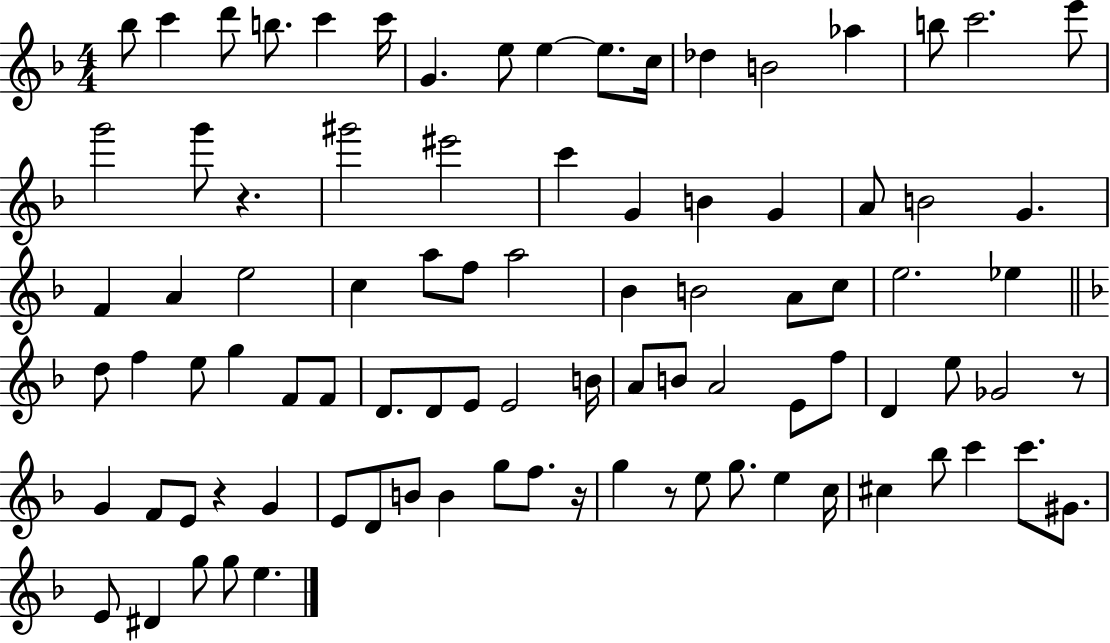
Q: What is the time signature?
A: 4/4